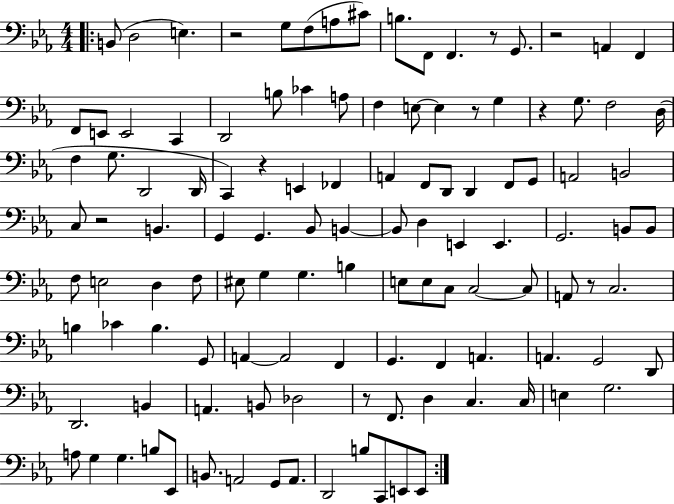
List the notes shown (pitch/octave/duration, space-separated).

B2/e D3/h E3/q. R/h G3/e F3/e A3/e C#4/e B3/e. F2/e F2/q. R/e G2/e. R/h A2/q F2/q F2/e E2/e E2/h C2/q D2/h B3/e Cb4/q A3/e F3/q E3/e E3/q R/e G3/q R/q G3/e. F3/h D3/s F3/q G3/e. D2/h D2/s C2/q R/q E2/q Fb2/q A2/q F2/e D2/e D2/q F2/e G2/e A2/h B2/h C3/e R/h B2/q. G2/q G2/q. Bb2/e B2/q B2/e D3/q E2/q E2/q. G2/h. B2/e B2/e F3/e E3/h D3/q F3/e E#3/e G3/q G3/q. B3/q E3/e E3/e C3/e C3/h C3/e A2/e R/e C3/h. B3/q Cb4/q B3/q. G2/e A2/q A2/h F2/q G2/q. F2/q A2/q. A2/q. G2/h D2/e D2/h. B2/q A2/q. B2/e Db3/h R/e F2/e. D3/q C3/q. C3/s E3/q G3/h. A3/e G3/q G3/q. B3/e Eb2/e B2/e. A2/h G2/e A2/e. D2/h B3/e C2/e E2/e E2/e